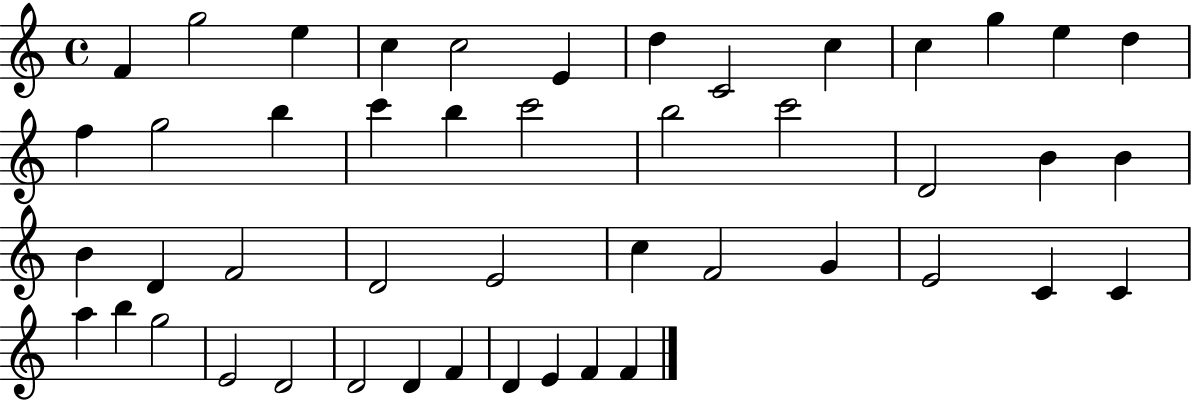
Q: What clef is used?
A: treble